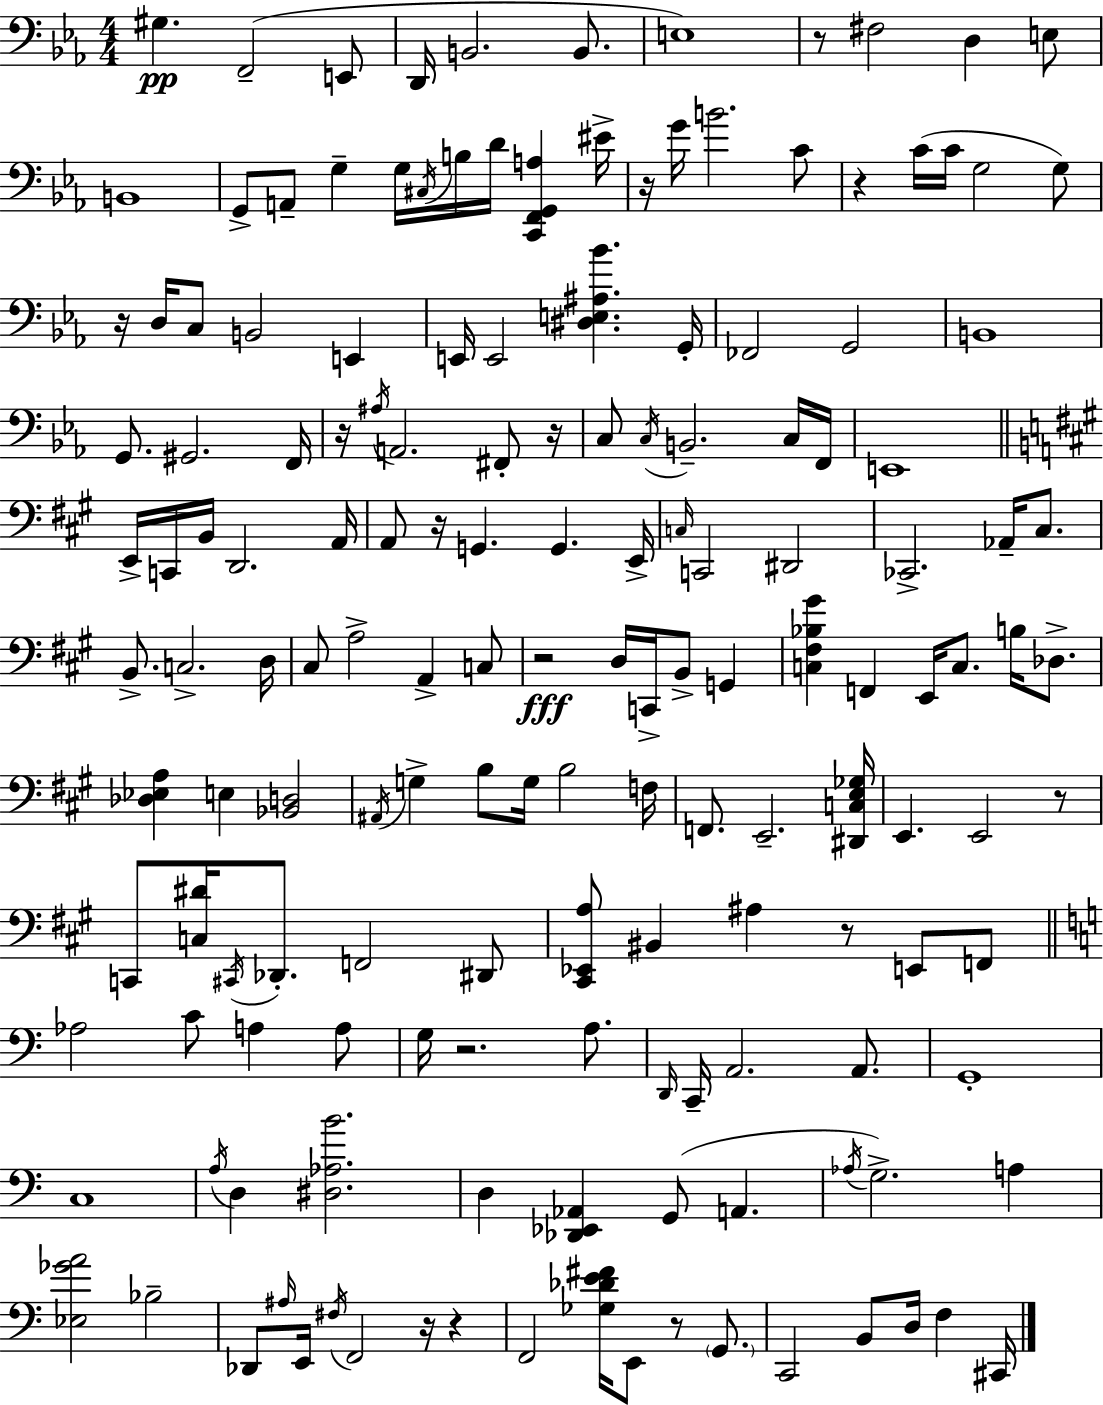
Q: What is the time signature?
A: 4/4